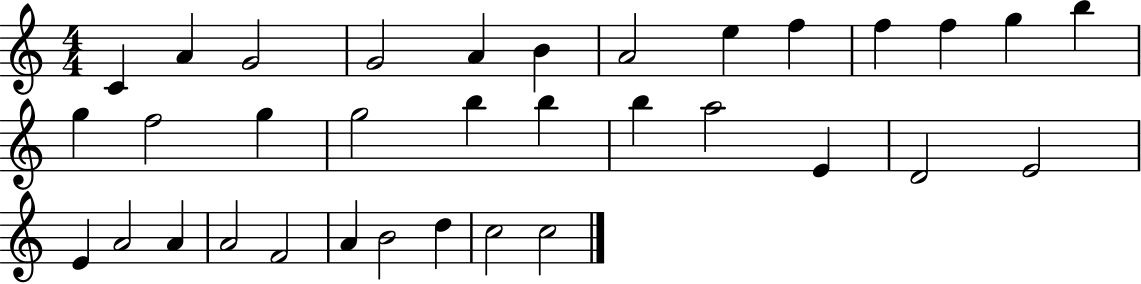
C4/q A4/q G4/h G4/h A4/q B4/q A4/h E5/q F5/q F5/q F5/q G5/q B5/q G5/q F5/h G5/q G5/h B5/q B5/q B5/q A5/h E4/q D4/h E4/h E4/q A4/h A4/q A4/h F4/h A4/q B4/h D5/q C5/h C5/h